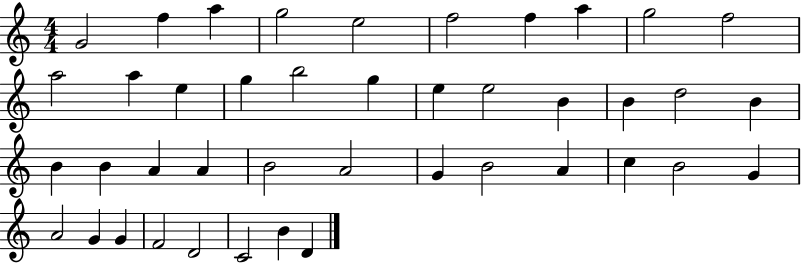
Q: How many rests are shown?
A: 0